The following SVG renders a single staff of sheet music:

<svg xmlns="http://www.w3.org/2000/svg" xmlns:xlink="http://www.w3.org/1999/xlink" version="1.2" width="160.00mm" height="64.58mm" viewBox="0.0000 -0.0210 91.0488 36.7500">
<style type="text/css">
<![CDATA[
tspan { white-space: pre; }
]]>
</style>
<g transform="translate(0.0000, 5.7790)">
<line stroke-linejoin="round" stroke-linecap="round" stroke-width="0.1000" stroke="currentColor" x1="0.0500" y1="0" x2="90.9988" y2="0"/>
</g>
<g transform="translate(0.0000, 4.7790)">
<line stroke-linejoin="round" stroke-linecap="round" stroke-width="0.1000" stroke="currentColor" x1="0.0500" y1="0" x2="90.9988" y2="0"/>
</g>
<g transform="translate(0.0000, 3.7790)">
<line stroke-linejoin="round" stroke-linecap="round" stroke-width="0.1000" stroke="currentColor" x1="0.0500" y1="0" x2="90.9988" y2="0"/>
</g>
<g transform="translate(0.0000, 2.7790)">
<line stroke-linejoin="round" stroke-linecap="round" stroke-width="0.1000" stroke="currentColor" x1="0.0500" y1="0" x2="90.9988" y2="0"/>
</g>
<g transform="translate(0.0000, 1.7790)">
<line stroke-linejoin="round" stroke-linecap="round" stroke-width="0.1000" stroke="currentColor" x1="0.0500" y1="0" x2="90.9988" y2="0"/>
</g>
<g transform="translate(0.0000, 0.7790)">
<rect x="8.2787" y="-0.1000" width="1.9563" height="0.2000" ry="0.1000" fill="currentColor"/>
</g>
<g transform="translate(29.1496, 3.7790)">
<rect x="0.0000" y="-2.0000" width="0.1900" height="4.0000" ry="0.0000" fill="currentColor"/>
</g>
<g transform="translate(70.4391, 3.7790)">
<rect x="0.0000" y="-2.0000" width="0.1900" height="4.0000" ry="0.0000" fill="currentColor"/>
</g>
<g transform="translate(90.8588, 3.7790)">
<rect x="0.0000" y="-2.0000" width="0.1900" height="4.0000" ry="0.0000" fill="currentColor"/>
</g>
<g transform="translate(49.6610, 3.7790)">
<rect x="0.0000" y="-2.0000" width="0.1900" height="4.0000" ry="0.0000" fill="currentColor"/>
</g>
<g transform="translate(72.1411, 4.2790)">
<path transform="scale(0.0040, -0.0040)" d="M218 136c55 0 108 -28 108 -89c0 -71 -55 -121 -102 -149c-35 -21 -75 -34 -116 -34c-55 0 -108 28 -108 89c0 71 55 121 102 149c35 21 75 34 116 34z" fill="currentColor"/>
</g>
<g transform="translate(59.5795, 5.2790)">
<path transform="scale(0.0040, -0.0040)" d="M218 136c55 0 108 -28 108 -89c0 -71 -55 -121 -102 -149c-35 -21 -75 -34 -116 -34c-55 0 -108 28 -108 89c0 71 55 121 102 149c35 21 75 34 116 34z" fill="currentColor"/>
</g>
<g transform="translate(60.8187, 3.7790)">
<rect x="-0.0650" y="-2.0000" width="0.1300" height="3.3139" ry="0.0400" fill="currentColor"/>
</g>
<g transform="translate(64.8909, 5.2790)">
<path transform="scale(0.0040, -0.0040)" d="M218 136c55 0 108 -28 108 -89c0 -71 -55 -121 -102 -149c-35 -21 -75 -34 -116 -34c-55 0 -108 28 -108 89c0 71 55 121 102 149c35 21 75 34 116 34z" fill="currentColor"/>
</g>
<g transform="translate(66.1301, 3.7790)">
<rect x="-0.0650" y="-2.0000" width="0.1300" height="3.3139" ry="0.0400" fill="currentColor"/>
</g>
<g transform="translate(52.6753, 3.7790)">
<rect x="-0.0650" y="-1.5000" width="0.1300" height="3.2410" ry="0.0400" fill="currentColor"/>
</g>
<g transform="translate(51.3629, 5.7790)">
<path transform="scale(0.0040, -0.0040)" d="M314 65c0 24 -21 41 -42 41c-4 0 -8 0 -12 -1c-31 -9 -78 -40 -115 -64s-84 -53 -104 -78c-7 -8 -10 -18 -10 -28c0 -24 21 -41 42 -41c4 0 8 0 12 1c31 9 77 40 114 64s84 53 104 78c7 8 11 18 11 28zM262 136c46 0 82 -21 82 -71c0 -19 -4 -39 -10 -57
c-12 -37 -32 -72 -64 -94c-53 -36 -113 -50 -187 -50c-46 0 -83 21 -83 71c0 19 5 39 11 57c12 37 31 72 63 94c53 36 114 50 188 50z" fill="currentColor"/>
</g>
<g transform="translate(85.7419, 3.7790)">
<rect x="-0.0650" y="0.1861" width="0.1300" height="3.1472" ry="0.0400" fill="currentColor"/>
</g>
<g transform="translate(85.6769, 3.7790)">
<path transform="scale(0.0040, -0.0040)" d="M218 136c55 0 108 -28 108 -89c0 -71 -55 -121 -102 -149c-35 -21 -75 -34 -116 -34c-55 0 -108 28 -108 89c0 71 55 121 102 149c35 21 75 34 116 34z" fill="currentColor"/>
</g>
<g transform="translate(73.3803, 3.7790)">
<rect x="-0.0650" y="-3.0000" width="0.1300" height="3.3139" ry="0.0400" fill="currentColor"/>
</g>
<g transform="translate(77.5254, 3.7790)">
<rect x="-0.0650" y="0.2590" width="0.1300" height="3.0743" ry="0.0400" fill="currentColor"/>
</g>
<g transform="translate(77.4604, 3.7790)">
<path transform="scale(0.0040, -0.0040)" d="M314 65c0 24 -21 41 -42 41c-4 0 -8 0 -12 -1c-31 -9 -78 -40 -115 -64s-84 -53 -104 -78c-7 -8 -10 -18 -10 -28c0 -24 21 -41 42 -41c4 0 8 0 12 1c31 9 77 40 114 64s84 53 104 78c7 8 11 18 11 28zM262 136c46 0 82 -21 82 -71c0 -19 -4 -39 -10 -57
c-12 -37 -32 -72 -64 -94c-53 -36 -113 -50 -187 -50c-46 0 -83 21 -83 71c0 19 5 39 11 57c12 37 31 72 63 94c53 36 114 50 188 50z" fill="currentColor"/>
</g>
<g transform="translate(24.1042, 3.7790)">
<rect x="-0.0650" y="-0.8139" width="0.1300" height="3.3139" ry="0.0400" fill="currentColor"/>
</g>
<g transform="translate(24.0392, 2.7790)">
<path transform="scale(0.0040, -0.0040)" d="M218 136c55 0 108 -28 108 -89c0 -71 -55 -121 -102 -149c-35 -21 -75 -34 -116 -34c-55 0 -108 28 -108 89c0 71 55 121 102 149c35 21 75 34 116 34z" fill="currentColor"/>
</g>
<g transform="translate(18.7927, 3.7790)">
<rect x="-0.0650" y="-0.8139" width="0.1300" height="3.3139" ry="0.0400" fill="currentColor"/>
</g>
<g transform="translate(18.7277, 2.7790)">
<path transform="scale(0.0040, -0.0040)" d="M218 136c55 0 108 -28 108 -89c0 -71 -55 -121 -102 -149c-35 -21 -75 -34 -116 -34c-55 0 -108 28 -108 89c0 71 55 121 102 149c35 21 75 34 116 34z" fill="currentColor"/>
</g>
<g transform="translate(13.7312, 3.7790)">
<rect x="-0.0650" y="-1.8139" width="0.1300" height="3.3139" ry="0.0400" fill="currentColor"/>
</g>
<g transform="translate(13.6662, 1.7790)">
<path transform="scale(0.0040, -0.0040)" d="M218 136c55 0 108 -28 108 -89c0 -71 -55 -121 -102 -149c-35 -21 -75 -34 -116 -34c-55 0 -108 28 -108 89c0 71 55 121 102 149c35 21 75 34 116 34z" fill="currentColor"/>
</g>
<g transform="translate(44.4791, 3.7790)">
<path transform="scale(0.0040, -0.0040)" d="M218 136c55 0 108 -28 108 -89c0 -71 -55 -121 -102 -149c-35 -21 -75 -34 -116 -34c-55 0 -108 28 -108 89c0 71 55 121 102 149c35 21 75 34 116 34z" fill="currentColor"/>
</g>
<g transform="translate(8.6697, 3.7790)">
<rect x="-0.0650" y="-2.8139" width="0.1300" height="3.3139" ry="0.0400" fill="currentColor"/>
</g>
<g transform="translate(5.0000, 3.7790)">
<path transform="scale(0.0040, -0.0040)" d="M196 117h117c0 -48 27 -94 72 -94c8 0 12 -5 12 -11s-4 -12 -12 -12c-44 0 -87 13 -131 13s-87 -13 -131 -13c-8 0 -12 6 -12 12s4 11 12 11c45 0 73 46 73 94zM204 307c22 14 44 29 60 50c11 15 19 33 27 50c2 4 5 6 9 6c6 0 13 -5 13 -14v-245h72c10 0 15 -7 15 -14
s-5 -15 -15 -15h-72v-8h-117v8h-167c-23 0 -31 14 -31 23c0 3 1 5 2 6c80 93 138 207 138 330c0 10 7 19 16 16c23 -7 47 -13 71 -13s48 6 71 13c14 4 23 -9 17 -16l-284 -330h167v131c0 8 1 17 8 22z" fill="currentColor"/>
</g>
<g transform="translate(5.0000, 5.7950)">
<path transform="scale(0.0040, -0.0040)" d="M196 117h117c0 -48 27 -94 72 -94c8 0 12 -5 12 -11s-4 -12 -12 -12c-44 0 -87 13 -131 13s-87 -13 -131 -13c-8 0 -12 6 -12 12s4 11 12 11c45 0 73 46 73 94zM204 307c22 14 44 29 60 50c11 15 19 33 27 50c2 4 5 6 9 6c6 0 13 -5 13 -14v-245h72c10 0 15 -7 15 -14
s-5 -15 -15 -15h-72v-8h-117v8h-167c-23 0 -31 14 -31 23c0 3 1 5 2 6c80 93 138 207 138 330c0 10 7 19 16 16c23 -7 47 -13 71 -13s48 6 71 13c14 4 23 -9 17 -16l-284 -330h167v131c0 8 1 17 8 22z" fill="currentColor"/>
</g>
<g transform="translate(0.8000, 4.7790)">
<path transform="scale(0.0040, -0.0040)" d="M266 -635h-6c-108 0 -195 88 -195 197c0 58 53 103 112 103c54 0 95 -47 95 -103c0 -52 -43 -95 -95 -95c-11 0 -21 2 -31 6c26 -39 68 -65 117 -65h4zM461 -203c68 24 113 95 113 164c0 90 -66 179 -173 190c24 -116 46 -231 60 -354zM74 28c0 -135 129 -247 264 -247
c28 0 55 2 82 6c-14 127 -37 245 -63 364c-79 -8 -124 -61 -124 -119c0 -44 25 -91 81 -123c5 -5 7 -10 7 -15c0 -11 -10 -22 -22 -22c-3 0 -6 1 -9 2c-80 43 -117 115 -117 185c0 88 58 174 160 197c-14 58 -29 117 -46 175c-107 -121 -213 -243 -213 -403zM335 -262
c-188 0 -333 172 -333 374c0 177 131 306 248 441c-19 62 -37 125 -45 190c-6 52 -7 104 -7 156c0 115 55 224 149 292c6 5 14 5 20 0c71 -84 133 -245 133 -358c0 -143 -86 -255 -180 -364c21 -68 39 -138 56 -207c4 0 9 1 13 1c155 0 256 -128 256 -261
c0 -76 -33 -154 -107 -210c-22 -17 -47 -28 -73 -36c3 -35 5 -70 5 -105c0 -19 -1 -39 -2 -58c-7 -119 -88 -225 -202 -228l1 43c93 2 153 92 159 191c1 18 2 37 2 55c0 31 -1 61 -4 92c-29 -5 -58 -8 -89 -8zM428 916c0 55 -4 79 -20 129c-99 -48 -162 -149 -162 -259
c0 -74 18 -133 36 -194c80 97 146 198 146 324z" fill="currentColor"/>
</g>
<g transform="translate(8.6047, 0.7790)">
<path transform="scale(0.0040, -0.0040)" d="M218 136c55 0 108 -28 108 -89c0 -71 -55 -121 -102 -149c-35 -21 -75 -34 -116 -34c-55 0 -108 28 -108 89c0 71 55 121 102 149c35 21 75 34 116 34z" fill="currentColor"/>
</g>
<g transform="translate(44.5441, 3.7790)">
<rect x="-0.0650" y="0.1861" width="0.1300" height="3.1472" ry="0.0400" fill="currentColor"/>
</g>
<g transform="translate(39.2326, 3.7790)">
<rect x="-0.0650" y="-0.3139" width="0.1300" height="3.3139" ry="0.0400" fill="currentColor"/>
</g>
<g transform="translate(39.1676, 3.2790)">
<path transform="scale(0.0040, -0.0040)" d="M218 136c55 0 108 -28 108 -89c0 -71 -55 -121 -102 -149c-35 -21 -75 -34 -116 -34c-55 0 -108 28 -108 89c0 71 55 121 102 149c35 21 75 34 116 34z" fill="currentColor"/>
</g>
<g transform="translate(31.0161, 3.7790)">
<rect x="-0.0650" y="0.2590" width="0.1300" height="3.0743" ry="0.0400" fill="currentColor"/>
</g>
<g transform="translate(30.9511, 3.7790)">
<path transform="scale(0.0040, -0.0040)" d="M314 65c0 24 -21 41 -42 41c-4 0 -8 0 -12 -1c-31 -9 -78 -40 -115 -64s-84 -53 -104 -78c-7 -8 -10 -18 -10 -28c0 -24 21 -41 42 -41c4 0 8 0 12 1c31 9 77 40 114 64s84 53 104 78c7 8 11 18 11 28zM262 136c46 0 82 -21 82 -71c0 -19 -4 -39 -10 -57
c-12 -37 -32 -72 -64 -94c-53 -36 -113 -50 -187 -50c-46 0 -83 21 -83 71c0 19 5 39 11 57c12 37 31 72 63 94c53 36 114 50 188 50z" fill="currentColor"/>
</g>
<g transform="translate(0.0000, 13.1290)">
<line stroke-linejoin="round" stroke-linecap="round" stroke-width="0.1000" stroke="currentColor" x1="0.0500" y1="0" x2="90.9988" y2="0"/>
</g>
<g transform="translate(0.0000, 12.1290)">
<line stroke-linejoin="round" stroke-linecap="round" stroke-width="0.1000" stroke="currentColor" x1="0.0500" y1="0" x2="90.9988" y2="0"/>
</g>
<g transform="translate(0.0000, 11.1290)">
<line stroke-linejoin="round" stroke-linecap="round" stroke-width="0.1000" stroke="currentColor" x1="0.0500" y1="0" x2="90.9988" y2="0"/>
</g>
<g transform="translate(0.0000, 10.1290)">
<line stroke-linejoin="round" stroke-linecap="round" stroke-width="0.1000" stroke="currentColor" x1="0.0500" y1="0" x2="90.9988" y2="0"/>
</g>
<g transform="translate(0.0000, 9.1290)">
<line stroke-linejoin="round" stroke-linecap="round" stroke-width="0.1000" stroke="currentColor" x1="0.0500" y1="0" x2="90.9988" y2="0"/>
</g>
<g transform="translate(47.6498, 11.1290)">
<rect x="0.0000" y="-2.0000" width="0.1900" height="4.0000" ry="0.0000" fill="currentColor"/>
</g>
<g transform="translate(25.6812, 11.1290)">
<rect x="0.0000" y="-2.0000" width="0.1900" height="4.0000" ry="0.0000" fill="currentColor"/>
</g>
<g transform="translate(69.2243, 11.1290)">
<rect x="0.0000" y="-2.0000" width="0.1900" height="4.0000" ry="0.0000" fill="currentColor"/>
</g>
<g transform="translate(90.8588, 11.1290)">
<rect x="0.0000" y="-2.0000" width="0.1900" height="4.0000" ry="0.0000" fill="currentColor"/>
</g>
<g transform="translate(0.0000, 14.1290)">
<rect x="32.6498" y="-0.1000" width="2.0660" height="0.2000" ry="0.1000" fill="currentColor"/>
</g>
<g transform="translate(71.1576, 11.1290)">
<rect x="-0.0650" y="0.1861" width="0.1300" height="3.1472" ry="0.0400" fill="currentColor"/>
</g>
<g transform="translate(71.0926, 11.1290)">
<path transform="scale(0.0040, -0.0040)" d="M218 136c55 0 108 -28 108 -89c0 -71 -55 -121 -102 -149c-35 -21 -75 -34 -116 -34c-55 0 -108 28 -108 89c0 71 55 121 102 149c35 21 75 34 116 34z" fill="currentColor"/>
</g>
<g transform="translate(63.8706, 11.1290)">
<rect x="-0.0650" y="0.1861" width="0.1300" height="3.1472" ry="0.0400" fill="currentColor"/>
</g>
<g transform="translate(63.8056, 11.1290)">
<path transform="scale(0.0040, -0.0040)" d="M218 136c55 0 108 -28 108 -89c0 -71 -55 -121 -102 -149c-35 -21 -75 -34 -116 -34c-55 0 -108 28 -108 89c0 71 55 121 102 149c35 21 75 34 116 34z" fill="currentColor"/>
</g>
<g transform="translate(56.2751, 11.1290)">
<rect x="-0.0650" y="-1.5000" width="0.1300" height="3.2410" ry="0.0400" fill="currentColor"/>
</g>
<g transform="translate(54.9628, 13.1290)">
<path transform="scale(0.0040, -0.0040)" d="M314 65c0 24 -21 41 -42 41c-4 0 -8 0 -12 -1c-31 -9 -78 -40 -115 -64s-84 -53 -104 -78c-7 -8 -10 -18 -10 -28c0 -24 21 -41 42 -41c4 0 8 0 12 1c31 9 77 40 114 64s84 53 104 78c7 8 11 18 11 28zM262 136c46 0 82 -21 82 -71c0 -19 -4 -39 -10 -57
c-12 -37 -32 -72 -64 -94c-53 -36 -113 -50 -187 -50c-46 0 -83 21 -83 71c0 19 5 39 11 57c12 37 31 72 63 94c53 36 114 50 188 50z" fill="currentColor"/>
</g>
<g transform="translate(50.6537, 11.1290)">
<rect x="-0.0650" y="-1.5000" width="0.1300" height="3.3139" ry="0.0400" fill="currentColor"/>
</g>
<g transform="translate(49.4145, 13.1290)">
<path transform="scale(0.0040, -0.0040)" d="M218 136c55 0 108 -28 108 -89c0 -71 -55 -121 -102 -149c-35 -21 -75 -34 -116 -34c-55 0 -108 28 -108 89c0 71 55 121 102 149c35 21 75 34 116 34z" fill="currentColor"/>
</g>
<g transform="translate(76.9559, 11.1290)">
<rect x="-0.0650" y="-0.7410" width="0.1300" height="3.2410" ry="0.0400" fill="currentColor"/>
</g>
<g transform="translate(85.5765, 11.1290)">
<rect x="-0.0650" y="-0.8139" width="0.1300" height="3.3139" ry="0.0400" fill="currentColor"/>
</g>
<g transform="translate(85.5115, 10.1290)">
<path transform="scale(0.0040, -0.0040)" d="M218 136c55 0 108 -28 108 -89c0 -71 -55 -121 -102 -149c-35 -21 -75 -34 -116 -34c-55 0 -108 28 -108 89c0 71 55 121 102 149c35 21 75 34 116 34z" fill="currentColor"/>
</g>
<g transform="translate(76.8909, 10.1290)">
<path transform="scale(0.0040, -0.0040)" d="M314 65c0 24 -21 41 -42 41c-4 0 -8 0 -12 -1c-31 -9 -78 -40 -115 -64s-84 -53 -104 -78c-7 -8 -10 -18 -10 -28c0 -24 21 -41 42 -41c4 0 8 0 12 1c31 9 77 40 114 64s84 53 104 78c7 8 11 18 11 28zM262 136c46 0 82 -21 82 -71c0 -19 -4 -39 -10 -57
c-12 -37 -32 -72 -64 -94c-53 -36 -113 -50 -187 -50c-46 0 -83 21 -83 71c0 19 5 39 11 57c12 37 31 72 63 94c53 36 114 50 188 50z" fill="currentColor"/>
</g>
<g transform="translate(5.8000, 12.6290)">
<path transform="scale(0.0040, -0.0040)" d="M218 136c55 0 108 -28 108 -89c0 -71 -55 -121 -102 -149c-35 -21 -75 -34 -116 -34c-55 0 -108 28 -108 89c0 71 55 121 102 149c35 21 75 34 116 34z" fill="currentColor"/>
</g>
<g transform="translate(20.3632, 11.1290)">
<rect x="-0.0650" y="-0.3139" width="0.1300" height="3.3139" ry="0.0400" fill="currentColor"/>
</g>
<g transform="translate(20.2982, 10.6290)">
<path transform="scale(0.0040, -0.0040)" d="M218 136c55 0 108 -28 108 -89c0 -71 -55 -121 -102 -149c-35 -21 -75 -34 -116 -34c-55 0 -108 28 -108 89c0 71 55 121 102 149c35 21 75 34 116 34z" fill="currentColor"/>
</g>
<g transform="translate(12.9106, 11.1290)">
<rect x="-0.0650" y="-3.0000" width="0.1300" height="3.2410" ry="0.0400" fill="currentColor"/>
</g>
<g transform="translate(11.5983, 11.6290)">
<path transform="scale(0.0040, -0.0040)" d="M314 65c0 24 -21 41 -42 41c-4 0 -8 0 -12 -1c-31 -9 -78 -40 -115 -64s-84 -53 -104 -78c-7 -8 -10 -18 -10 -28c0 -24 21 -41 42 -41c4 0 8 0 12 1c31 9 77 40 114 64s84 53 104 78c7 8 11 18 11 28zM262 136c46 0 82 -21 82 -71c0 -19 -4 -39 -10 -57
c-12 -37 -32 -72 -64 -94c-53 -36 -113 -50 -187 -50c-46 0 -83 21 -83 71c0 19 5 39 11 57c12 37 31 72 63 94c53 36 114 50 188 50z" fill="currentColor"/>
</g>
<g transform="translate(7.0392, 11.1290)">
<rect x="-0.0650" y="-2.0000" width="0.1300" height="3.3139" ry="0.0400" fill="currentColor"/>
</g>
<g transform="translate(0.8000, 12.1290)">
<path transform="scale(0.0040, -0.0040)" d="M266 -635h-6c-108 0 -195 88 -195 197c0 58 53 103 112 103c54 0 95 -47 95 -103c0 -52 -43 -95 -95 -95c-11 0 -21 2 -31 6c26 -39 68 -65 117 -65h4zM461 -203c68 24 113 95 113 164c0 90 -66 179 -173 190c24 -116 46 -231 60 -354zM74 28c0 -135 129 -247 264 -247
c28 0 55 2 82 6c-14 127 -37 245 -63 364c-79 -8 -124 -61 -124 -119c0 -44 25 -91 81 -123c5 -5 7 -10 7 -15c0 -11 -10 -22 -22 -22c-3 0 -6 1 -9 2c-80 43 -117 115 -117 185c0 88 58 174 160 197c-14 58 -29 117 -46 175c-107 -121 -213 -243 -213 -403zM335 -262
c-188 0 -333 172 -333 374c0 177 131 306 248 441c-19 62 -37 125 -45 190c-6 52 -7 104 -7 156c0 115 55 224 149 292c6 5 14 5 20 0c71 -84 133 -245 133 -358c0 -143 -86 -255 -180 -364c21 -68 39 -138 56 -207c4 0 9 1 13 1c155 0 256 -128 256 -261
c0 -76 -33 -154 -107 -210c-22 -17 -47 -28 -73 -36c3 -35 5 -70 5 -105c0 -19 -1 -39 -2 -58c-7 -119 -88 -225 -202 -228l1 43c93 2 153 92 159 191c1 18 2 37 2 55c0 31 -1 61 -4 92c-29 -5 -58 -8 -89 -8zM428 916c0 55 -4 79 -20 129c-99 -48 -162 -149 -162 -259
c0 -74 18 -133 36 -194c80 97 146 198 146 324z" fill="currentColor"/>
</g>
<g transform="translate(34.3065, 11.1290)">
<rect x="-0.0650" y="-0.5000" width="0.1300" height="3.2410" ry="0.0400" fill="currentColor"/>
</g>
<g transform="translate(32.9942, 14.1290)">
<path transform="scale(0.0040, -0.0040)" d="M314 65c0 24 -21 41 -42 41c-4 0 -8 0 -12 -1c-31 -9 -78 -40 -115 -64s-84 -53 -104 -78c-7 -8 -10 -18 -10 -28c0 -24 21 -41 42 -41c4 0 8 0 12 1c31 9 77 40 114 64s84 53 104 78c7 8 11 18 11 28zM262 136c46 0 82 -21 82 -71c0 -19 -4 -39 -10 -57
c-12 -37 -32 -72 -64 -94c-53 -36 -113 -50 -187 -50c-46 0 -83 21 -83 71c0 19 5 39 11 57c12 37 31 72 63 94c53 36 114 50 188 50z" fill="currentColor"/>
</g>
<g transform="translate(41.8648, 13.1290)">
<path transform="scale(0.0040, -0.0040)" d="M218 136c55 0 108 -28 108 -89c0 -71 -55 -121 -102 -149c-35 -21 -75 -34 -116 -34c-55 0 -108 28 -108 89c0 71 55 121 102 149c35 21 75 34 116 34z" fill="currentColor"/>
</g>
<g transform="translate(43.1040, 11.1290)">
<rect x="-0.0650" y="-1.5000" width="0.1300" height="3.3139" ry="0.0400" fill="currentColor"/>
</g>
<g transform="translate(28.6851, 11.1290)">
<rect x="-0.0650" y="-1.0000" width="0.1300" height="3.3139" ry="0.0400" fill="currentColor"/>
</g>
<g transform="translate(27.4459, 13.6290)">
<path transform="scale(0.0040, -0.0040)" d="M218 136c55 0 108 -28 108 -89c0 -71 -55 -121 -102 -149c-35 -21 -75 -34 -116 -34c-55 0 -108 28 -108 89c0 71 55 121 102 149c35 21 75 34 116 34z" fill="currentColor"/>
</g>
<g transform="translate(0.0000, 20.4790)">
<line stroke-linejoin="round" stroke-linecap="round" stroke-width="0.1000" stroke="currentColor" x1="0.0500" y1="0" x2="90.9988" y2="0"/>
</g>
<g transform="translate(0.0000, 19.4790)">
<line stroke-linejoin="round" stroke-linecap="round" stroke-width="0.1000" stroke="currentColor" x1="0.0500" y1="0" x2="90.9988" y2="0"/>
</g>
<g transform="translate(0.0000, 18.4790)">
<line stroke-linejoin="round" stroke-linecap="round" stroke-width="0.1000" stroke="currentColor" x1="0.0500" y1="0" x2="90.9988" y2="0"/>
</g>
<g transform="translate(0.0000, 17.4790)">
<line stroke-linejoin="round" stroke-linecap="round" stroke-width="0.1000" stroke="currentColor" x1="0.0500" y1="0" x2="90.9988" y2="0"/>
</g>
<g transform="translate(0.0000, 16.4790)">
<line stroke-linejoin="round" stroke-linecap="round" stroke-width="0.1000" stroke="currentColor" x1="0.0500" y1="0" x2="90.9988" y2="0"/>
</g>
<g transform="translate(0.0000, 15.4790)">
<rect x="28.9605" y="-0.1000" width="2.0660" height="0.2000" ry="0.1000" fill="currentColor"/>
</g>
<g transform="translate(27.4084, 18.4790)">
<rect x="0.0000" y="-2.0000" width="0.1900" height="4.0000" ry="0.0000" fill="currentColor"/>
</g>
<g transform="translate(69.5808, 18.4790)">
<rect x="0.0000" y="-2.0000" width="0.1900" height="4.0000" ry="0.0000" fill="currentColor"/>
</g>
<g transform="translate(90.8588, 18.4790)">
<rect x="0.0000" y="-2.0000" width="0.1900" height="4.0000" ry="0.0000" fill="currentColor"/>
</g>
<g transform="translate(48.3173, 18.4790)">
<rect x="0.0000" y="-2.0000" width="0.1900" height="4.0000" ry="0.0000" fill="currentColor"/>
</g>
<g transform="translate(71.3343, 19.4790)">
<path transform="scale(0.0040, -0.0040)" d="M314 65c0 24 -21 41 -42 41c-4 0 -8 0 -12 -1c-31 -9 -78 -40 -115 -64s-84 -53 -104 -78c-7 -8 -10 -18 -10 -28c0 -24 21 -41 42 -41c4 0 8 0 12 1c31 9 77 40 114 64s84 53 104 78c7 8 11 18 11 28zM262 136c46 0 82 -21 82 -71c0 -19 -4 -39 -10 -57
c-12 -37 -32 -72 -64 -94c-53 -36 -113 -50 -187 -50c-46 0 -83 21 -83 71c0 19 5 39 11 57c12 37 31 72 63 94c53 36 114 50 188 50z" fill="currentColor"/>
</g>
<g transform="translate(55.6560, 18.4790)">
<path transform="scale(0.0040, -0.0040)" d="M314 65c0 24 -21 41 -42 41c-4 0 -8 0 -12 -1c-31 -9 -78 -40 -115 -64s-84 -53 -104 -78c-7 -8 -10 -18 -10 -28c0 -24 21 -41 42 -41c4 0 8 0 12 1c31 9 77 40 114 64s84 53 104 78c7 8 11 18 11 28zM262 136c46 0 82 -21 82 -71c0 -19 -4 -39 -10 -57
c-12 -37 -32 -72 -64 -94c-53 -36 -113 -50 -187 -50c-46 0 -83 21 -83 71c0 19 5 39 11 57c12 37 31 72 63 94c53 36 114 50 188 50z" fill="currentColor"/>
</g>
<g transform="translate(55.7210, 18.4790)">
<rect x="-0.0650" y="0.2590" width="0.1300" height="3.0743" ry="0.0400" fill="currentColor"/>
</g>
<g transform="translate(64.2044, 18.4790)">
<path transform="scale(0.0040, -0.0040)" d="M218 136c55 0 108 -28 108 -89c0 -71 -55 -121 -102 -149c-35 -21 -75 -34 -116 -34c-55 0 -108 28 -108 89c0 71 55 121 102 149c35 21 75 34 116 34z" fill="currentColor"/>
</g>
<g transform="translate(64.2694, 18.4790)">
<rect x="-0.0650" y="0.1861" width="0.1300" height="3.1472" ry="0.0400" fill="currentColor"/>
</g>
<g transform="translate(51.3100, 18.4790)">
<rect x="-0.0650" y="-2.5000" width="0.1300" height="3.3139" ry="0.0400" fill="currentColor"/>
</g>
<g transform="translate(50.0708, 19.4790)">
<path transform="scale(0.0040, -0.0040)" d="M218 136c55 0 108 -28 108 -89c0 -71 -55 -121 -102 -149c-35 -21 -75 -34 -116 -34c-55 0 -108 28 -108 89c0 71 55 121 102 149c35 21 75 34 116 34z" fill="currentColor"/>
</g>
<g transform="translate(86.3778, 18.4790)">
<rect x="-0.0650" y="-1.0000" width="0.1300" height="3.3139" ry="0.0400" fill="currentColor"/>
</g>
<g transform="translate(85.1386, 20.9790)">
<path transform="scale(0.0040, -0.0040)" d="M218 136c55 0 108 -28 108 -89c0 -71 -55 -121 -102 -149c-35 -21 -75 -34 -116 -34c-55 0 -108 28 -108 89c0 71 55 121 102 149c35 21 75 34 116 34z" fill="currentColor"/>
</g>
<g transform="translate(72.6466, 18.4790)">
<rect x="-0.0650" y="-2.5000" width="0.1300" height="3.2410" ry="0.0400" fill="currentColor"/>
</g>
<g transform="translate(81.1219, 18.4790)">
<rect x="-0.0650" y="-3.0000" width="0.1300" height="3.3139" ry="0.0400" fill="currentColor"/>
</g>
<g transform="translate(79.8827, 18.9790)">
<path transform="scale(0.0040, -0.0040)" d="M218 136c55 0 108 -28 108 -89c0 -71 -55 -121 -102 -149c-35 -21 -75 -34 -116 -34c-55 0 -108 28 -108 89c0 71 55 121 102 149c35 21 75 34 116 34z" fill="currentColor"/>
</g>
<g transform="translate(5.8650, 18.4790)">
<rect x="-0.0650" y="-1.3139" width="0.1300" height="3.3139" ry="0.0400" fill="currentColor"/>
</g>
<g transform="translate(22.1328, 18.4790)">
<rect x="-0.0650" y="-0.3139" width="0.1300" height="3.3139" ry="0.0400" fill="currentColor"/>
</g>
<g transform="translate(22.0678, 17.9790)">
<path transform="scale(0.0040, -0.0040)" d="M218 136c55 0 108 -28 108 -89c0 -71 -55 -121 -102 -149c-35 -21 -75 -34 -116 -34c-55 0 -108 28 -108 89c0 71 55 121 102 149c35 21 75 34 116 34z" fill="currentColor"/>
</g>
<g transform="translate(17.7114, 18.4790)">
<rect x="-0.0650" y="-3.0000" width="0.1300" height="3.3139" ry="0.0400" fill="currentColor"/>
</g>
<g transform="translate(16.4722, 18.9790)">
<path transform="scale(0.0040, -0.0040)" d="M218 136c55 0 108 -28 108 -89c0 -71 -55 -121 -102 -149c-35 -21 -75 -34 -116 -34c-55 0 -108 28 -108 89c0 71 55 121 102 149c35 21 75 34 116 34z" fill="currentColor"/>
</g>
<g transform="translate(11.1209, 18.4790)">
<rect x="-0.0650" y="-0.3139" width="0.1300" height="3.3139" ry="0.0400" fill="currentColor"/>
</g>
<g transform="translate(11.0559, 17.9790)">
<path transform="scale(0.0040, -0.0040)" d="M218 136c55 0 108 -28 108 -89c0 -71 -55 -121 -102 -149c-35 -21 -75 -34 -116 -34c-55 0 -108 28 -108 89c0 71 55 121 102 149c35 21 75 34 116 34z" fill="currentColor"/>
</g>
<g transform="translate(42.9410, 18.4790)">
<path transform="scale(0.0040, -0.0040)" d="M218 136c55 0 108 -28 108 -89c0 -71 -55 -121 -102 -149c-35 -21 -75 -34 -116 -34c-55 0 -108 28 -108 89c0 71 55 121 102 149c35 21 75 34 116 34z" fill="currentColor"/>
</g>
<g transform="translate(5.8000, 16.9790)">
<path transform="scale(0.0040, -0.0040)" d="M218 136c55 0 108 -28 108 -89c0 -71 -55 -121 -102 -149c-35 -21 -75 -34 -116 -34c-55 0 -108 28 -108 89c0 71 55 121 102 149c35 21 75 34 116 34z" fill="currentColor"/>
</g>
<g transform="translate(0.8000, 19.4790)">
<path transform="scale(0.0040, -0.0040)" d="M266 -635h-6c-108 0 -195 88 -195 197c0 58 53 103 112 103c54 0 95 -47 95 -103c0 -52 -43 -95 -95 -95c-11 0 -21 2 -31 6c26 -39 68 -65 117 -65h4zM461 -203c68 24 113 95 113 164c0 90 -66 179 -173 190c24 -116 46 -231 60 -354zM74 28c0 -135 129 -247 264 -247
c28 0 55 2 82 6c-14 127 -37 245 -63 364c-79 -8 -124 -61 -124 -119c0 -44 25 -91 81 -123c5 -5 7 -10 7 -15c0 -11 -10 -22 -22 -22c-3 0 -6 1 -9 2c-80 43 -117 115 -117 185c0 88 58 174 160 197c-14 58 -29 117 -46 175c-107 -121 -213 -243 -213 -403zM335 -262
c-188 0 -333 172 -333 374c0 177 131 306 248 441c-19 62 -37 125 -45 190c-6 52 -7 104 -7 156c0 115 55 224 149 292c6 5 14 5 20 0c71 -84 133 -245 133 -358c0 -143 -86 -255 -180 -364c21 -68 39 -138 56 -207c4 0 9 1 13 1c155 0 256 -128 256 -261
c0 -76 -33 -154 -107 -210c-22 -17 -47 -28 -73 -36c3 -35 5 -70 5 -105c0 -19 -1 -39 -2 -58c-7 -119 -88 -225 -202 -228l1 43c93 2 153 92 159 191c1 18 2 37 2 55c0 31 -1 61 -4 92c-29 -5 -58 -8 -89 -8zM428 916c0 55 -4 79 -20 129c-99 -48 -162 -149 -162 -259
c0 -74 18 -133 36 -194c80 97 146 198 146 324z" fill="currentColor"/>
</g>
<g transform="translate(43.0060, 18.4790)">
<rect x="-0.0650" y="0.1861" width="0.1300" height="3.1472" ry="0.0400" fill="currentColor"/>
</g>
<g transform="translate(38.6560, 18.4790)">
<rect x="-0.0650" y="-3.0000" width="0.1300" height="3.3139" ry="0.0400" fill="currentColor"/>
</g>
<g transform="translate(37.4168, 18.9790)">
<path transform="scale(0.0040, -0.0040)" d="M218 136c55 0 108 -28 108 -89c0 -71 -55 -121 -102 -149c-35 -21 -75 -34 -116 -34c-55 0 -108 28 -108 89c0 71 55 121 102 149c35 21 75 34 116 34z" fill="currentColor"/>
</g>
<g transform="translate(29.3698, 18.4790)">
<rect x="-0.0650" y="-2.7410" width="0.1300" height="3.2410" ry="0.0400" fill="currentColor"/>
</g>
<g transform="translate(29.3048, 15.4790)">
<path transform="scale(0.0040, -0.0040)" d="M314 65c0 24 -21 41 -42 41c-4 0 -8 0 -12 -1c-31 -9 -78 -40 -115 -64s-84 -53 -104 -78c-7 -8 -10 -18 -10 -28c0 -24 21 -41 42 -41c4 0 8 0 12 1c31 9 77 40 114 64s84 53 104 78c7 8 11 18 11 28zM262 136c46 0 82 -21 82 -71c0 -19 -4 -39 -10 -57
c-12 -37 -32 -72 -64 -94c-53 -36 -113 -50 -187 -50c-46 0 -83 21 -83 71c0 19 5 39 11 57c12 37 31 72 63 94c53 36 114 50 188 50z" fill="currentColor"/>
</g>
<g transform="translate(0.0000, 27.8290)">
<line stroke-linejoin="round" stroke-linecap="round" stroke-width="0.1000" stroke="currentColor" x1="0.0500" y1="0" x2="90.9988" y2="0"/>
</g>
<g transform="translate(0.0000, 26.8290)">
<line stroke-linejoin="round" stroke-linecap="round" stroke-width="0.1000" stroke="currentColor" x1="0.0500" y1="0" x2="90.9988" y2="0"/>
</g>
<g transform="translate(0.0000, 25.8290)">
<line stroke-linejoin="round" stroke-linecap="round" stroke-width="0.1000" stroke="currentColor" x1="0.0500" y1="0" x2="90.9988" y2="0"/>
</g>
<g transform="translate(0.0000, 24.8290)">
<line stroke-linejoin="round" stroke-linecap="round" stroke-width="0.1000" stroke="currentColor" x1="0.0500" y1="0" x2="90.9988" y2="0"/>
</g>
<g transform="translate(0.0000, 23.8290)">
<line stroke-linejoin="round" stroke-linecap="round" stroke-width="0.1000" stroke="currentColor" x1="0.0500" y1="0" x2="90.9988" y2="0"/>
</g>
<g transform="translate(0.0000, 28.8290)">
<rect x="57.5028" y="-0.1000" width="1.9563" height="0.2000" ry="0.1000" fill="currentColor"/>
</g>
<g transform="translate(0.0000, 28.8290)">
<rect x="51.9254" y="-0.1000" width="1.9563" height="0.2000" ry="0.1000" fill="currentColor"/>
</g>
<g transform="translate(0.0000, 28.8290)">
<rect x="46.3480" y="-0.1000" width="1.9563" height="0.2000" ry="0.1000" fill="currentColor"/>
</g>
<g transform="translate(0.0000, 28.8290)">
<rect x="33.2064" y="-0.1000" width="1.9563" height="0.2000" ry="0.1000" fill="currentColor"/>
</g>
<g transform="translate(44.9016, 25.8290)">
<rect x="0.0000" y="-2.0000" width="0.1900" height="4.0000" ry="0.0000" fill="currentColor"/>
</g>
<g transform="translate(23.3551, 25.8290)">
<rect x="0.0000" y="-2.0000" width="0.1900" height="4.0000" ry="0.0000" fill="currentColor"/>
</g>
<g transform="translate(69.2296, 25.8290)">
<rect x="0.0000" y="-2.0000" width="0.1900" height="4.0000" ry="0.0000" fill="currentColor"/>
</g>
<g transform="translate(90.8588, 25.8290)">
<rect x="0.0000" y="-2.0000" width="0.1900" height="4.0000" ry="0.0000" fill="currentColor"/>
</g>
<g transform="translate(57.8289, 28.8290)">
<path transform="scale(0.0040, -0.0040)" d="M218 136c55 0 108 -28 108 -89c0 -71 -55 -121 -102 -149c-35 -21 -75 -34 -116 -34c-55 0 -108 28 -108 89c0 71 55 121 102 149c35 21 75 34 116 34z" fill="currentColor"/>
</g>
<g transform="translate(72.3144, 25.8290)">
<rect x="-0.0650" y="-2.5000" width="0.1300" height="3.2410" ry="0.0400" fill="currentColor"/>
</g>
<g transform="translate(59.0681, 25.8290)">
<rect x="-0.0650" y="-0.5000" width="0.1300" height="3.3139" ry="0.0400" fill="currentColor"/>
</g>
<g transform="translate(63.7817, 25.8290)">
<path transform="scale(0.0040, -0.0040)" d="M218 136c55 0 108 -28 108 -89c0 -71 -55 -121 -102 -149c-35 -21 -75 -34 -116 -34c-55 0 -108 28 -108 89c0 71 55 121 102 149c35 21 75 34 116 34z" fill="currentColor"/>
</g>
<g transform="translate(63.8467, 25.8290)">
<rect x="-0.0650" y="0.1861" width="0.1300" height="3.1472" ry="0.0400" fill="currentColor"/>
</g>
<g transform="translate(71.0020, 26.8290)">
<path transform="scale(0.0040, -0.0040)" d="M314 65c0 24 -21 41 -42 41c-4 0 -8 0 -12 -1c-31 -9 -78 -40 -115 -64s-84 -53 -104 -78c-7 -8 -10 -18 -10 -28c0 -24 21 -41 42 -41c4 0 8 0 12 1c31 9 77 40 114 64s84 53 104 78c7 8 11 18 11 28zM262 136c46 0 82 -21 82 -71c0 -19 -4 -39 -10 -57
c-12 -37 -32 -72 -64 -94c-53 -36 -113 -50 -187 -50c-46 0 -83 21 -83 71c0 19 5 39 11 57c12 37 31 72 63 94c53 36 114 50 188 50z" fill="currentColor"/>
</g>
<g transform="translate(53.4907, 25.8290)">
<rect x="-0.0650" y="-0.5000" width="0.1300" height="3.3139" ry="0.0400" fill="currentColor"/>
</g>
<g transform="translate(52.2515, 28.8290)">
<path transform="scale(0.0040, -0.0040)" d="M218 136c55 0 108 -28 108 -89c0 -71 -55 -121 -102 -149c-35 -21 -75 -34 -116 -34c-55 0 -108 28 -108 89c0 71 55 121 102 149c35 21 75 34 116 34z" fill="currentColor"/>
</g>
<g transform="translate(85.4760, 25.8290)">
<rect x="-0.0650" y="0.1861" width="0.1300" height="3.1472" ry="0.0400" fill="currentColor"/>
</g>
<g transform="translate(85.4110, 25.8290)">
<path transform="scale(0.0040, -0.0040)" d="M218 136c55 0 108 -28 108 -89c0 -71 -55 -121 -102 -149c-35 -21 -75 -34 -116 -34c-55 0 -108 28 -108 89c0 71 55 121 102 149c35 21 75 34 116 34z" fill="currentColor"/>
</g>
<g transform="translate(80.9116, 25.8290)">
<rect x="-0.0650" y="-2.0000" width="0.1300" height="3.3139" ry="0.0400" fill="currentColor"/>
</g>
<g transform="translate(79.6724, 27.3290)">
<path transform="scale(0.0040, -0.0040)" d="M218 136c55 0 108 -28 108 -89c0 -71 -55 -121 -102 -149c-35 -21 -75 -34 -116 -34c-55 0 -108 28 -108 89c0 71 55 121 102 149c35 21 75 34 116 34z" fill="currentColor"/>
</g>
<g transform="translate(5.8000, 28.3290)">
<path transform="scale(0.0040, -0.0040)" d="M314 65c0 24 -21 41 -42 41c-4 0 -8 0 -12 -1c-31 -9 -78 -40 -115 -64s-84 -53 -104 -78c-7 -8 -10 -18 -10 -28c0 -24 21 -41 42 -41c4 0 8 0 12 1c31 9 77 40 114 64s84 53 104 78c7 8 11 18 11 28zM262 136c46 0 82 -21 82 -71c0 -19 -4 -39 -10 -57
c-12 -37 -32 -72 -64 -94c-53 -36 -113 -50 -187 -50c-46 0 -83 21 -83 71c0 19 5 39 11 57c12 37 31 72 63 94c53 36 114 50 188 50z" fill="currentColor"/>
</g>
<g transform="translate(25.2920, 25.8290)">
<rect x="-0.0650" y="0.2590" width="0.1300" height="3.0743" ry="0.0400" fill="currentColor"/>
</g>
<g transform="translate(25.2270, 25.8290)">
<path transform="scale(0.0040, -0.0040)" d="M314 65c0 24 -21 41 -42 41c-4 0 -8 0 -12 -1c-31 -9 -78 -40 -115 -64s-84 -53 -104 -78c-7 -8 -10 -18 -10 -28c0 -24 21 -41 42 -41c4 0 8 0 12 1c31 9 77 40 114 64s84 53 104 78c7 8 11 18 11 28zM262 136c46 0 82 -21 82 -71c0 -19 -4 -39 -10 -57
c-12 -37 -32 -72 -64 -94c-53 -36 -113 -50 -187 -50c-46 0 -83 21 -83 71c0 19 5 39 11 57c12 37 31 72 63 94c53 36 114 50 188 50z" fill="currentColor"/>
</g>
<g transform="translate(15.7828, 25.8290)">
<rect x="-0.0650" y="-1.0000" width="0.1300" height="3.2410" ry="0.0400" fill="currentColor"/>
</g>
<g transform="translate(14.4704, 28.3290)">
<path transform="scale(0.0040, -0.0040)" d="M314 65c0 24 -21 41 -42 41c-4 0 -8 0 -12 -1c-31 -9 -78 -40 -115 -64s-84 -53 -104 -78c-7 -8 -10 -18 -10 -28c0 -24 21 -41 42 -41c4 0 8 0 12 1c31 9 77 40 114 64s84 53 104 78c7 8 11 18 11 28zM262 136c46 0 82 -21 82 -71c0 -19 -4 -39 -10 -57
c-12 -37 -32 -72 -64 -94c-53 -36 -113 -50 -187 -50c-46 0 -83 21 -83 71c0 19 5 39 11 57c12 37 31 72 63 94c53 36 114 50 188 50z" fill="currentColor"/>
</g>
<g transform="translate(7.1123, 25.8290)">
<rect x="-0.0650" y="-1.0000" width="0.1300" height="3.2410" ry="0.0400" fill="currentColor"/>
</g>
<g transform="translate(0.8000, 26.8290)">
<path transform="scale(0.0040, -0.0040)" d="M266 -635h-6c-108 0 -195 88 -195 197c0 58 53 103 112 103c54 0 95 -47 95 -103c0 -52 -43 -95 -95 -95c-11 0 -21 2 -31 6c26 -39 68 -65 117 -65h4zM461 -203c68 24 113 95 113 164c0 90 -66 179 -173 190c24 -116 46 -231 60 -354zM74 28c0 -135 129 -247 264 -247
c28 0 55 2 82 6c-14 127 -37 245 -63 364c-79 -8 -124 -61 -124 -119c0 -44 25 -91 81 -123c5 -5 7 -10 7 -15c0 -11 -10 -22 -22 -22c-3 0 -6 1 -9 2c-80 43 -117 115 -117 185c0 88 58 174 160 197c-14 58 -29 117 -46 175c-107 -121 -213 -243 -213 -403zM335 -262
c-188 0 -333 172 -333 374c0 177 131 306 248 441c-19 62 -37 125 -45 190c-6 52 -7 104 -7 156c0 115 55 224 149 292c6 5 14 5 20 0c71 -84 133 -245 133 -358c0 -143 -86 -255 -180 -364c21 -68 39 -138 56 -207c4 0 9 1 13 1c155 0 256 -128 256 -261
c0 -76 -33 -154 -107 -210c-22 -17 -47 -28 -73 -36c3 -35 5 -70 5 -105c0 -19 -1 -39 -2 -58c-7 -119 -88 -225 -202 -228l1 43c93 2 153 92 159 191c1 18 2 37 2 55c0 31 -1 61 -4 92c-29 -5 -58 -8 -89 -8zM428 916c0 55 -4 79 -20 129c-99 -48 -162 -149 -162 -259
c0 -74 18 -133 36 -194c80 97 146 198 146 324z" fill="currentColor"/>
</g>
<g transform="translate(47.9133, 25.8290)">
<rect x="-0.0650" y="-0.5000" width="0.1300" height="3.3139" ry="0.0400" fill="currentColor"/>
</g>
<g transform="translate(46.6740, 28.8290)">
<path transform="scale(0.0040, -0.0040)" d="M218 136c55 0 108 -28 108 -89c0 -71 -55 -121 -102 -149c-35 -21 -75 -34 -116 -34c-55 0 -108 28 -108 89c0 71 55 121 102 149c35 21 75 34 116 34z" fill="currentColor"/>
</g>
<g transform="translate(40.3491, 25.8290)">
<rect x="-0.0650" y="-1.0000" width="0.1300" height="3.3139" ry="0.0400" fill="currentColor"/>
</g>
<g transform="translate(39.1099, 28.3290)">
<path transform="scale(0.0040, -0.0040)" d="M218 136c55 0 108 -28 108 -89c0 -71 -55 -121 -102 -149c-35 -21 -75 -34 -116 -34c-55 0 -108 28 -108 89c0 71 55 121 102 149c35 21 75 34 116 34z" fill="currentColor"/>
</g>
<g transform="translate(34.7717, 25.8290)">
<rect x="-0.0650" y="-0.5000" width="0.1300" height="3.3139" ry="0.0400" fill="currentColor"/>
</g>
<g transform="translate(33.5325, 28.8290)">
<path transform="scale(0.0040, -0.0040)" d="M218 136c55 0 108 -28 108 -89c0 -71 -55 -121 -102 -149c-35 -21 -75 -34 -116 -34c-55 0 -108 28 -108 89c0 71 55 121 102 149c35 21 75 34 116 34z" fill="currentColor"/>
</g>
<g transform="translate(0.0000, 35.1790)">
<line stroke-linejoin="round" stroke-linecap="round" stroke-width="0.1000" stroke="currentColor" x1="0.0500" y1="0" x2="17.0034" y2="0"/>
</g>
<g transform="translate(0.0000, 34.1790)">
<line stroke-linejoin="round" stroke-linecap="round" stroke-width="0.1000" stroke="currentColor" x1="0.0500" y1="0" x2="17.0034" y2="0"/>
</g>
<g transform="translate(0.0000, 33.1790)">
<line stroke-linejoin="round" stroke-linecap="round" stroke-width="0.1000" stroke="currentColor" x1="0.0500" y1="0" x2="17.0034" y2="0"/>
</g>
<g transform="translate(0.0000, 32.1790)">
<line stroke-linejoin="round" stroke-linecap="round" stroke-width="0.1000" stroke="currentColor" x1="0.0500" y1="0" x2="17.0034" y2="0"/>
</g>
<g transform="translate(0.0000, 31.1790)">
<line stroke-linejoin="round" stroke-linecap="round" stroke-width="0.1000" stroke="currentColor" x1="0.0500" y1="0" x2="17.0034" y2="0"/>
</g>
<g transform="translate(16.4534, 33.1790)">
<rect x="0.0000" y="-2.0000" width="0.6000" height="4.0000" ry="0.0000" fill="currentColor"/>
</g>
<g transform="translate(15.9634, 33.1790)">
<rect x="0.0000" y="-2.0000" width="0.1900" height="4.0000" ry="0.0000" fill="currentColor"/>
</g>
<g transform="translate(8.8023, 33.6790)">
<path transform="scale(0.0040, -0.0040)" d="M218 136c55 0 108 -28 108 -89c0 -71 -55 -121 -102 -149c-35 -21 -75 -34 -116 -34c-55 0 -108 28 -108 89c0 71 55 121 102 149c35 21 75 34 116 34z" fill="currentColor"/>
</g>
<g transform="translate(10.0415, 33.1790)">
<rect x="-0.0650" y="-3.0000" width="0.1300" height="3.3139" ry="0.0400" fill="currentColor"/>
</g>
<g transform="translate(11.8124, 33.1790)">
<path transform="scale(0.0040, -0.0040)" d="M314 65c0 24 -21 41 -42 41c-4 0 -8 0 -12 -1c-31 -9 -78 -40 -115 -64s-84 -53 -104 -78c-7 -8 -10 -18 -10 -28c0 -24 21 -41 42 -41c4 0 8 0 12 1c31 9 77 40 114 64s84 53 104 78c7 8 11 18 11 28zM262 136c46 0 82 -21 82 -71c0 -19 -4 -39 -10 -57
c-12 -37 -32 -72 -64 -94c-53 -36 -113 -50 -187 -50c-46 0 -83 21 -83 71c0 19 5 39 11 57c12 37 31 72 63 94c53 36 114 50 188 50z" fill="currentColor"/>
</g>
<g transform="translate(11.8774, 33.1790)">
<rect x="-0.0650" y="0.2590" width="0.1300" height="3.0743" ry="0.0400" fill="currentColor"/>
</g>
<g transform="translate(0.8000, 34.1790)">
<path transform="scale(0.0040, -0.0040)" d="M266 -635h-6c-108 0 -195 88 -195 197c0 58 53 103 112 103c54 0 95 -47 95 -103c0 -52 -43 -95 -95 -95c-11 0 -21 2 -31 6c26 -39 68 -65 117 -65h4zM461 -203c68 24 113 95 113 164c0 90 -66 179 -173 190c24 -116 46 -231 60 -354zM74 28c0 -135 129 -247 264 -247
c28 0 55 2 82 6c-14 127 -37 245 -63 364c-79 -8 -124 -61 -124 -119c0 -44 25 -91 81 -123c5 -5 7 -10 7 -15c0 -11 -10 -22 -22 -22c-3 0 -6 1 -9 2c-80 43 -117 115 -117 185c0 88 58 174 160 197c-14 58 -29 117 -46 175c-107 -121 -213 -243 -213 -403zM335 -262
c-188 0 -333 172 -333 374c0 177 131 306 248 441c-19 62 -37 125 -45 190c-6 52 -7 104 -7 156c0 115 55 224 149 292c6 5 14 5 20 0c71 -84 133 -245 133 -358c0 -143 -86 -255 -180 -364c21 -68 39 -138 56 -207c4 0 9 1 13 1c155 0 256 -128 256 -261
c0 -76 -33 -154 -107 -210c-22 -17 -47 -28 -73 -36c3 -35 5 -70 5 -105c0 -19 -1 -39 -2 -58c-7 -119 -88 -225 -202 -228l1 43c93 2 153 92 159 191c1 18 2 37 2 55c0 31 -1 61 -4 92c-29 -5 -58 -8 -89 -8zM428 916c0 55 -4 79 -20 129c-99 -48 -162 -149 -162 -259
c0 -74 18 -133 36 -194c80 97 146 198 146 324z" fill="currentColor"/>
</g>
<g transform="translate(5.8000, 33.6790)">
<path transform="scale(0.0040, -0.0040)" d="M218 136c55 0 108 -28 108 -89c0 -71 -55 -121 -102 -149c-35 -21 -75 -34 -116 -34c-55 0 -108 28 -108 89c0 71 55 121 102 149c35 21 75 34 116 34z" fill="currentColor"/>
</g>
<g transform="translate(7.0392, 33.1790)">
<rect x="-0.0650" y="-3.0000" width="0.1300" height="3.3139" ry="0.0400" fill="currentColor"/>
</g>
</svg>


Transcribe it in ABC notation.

X:1
T:
M:4/4
L:1/8
K:C
a2 f2 d2 d2 | B4 c2 B2 | E4 F2 F2 | A2 B4 B2 |
F2 A4 c2 | D2 C4 E2 | E2 E4 B2 | B2 d4 d2 |
e2 c2 A2 c2 | a4 A2 B2 | G2 B4 B2 | G4 A2 D2 |
D4 D4 | B4 C2 D2 | C2 C2 C2 B2 | G4 F2 B2 |
A2 A2 B4 |]